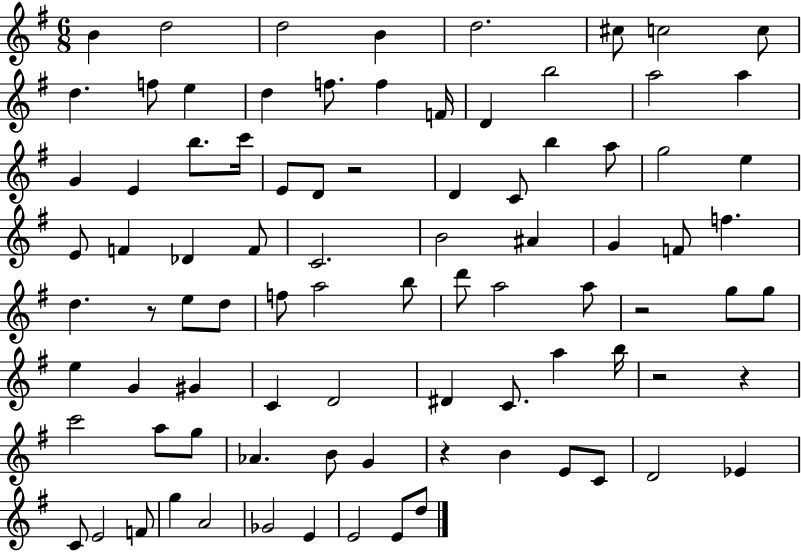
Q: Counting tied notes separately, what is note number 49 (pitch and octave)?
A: A5